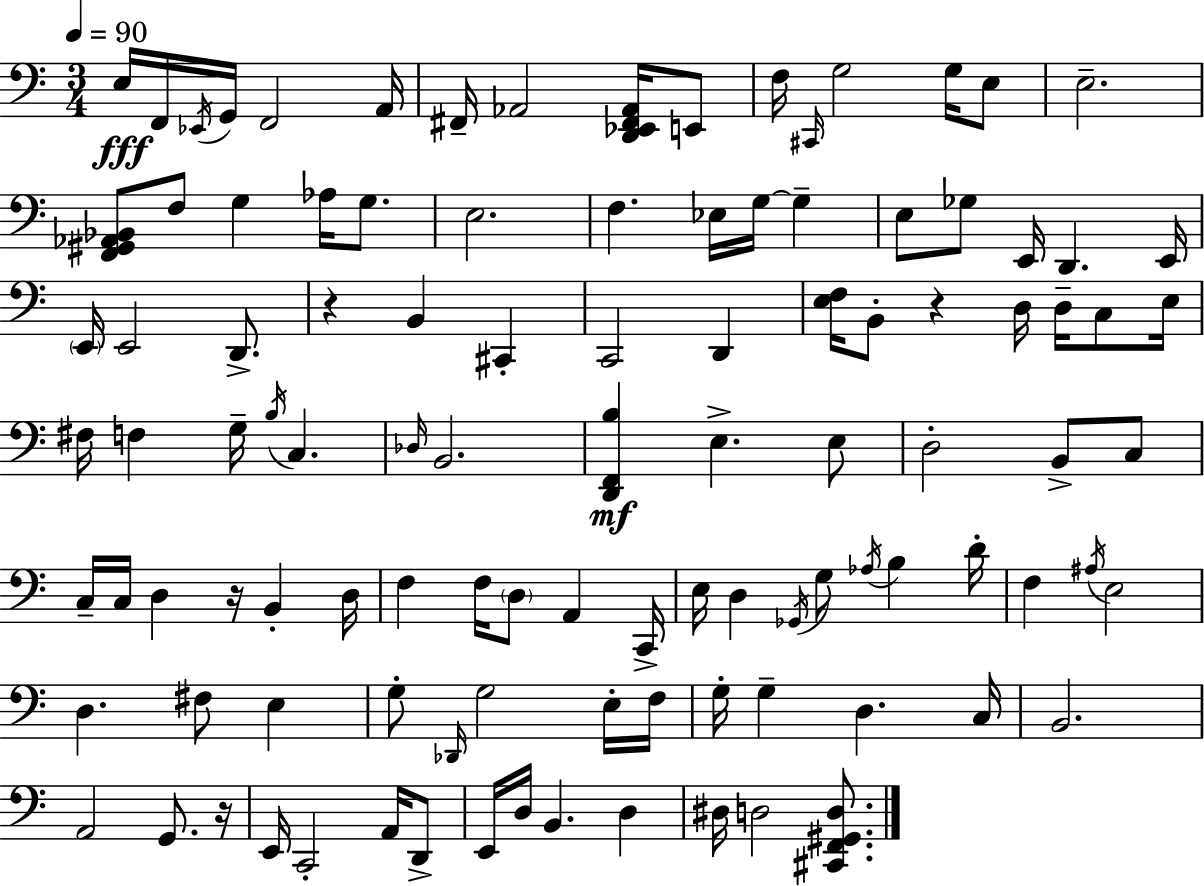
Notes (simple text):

E3/s F2/s {Eb2/s} G2/s F2/h A2/s F#2/s Ab2/h [D2,Eb2,F#2,Ab2]/s E2/e F3/s {C#2/s} G3/h G3/s E3/e E3/h. [F2,G#2,Ab2,Bb2]/e F3/e G3/q Ab3/s G3/e. E3/h. F3/q. Eb3/s G3/s G3/q E3/e Gb3/e E2/s D2/q. E2/s E2/s E2/h D2/e. R/q B2/q C#2/q C2/h D2/q [E3,F3]/s B2/e R/q D3/s D3/s C3/e E3/s F#3/s F3/q G3/s {B3/s} C3/q. {Db3/s} B2/h. [D2,F2,B3]/q E3/q. E3/e D3/h B2/e C3/e C3/s C3/s D3/q R/s B2/q D3/s F3/q F3/s D3/e A2/q C2/s E3/s D3/q {Gb2/s} G3/e {Ab3/s} B3/q D4/s F3/q {A#3/s} E3/h D3/q. F#3/e E3/q G3/e {Db2/s} G3/h E3/s F3/s G3/s G3/q D3/q. C3/s B2/h. A2/h G2/e. R/s E2/s C2/h A2/s D2/e E2/s D3/s B2/q. D3/q D#3/s D3/h [C#2,F2,G#2,D3]/e.